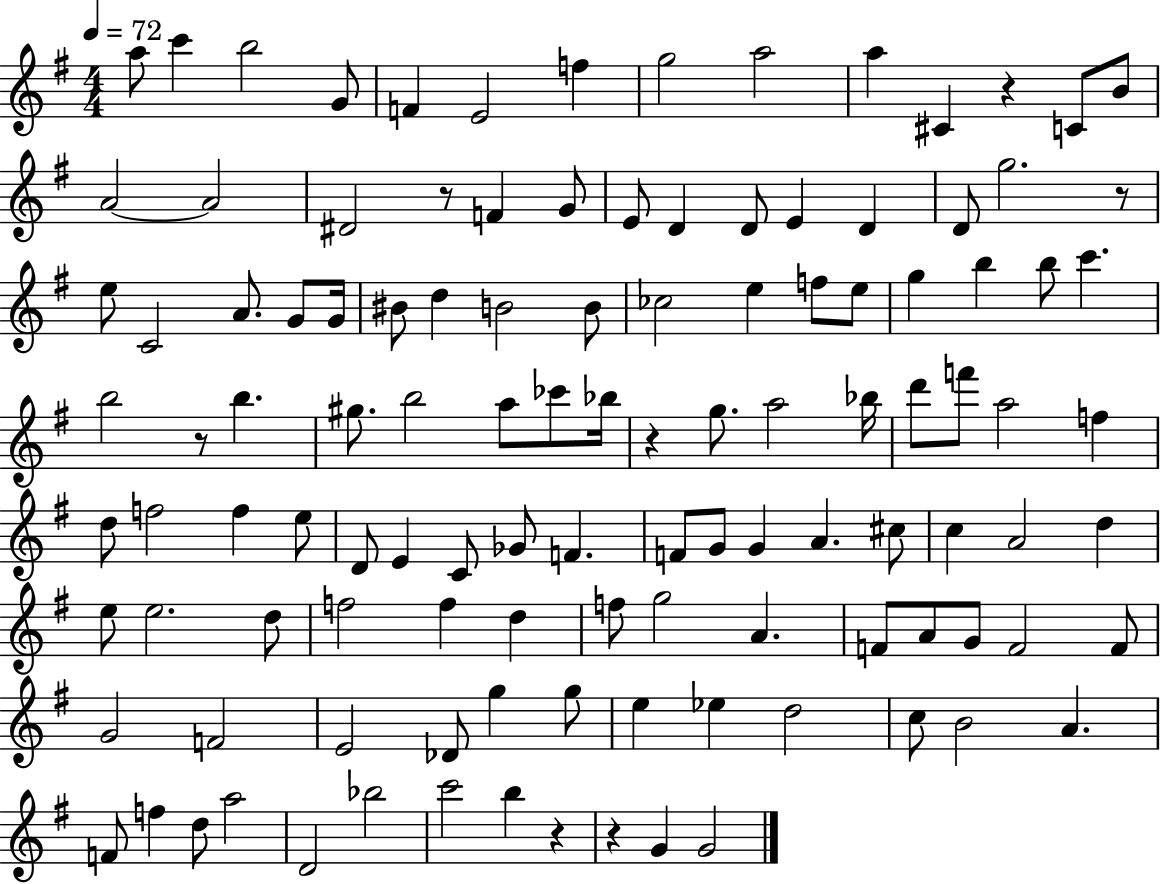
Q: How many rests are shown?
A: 7